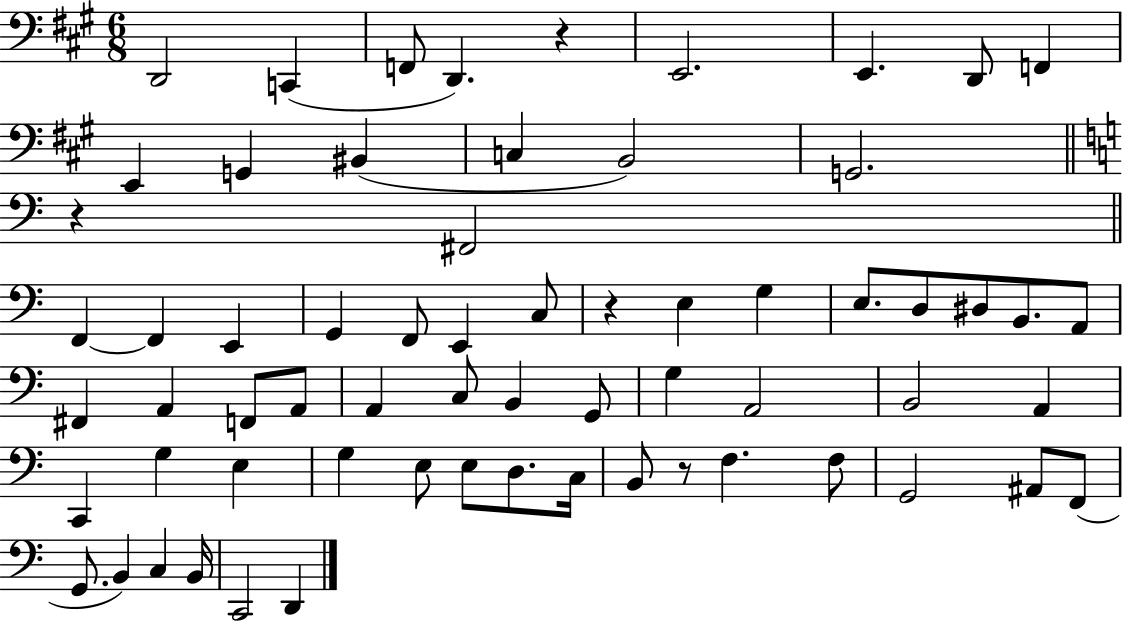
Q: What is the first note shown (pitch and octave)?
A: D2